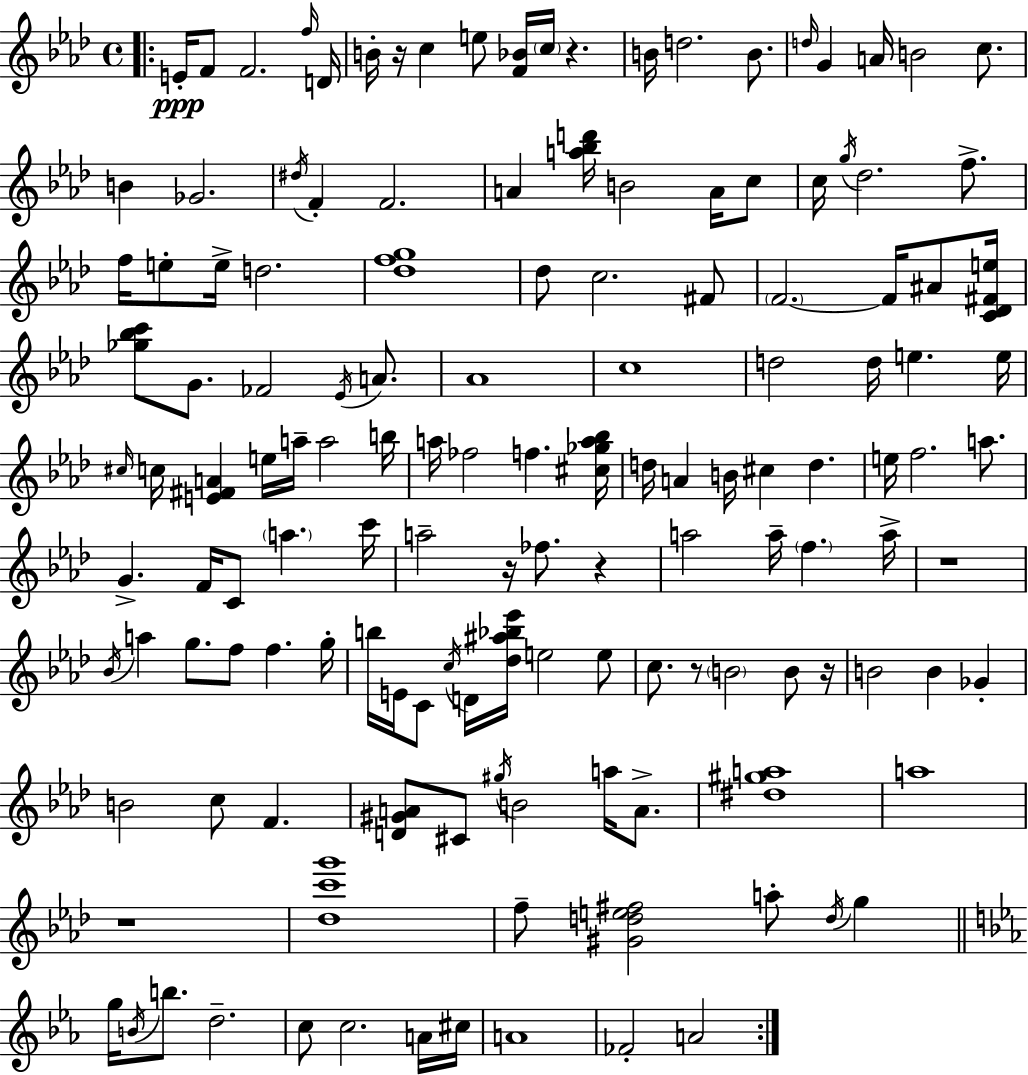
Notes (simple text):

E4/s F4/e F4/h. {F5/s} D4/s B4/s R/s C5/q E5/e [F4,Bb4]/s C5/s R/q. B4/s D5/h. B4/e. {D5/s} G4/q A4/s B4/h C5/e. B4/q Gb4/h. {D#5/s} F4/q F4/h. A4/q [A5,Bb5,D6]/s B4/h A4/s C5/e C5/s {G5/s} Db5/h. F5/e. F5/s E5/e E5/s D5/h. [Db5,F5,G5]/w Db5/e C5/h. F#4/e F4/h. F4/s A#4/e [C4,Db4,F#4,E5]/s [Gb5,Bb5,C6]/e G4/e. Fb4/h {Eb4/s} A4/e. Ab4/w C5/w D5/h D5/s E5/q. E5/s {C#5/s} C5/s [E4,F#4,A4]/q E5/s A5/s A5/h B5/s A5/s Fb5/h F5/q. [C#5,Gb5,A5,Bb5]/s D5/s A4/q B4/s C#5/q D5/q. E5/s F5/h. A5/e. G4/q. F4/s C4/e A5/q. C6/s A5/h R/s Fb5/e. R/q A5/h A5/s F5/q. A5/s R/w {Bb4/s} A5/q G5/e. F5/e F5/q. G5/s B5/s E4/s C4/e {C5/s} D4/s [Db5,A#5,Bb5,Eb6]/s E5/h E5/e C5/e. R/e B4/h B4/e R/s B4/h B4/q Gb4/q B4/h C5/e F4/q. [D4,G#4,A4]/e C#4/e {G#5/s} B4/h A5/s A4/e. [D#5,G#5,A5]/w A5/w R/w [Db5,C6,G6]/w F5/e [G#4,D5,E5,F#5]/h A5/e {D5/s} G5/q G5/s {B4/s} B5/e. D5/h. C5/e C5/h. A4/s C#5/s A4/w Fb4/h A4/h